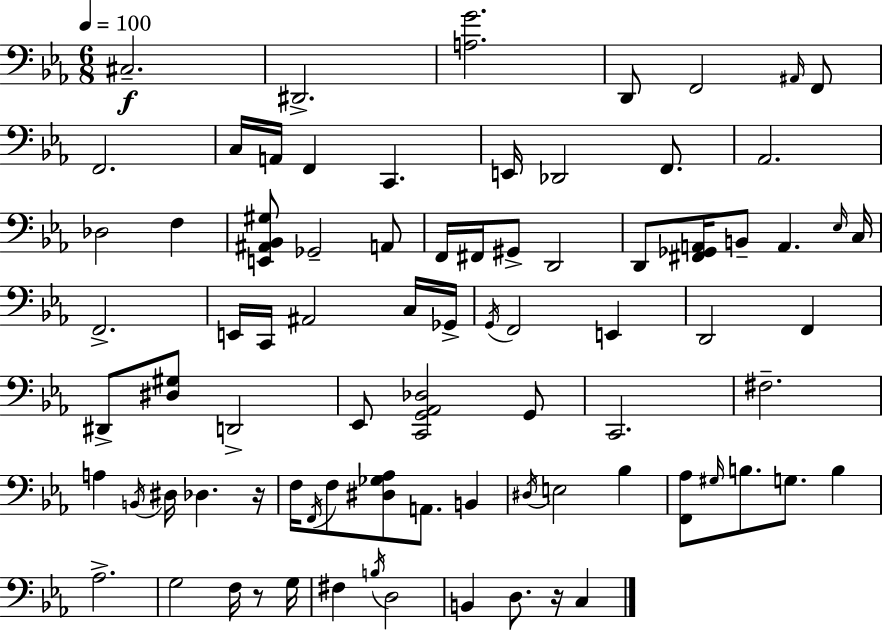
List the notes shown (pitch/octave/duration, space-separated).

C#3/h. D#2/h. [A3,G4]/h. D2/e F2/h {A#2/s} F2/e F2/h. C3/s A2/s F2/q C2/q. E2/s Db2/h F2/e. Ab2/h. Db3/h F3/q [E2,A#2,Bb2,G#3]/e Gb2/h A2/e F2/s F#2/s G#2/e D2/h D2/e [F#2,Gb2,A2]/s B2/e A2/q. {Eb3/s} C3/s F2/h. E2/s C2/s A#2/h C3/s Gb2/s {G2/s} F2/h E2/q D2/h F2/q D#2/e [D#3,G#3]/e D2/h Eb2/e [C2,G2,Ab2,Db3]/h G2/e C2/h. F#3/h. A3/q {B2/s} D#3/s Db3/q. R/s F3/s {F2/s} F3/e [D#3,Gb3,Ab3]/e A2/e. B2/q {D#3/s} E3/h Bb3/q [F2,Ab3]/e {G#3/s} B3/e. G3/e. B3/q Ab3/h. G3/h F3/s R/e G3/s F#3/q {B3/s} D3/h B2/q D3/e. R/s C3/q